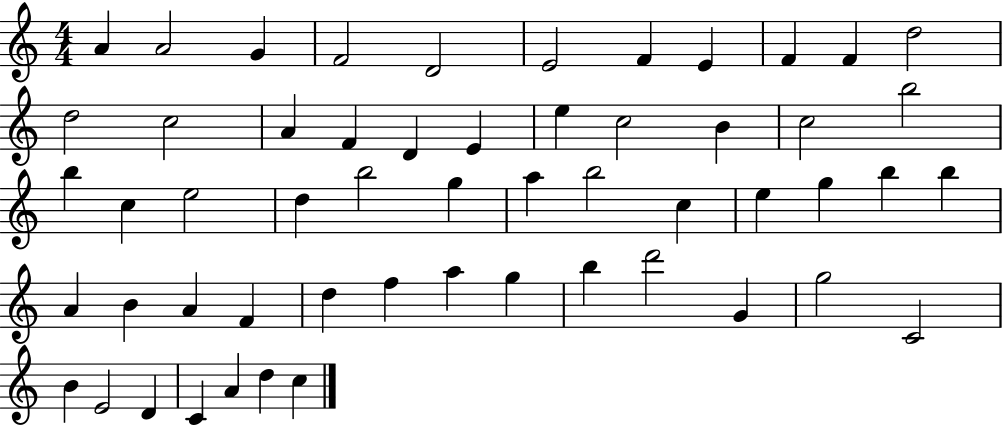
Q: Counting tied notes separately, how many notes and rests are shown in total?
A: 55